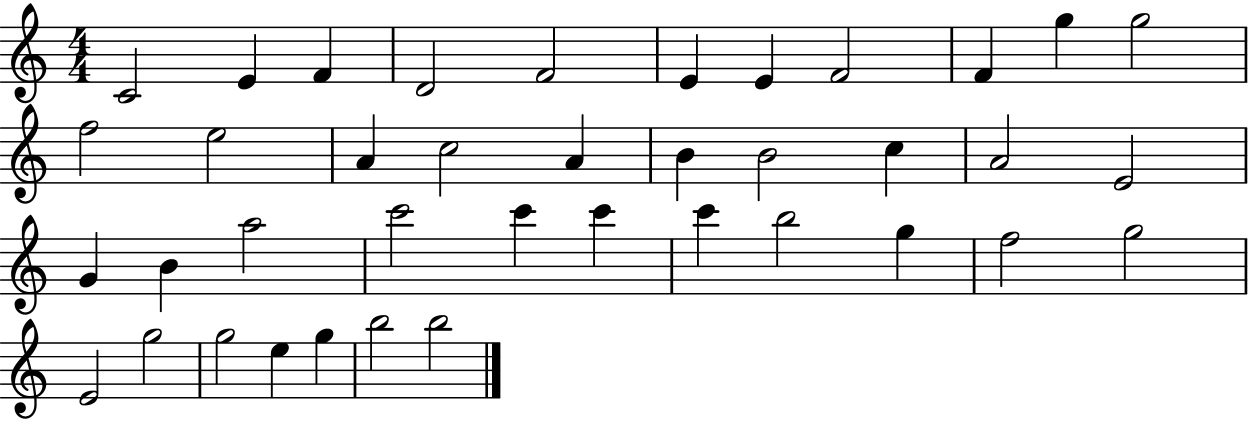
C4/h E4/q F4/q D4/h F4/h E4/q E4/q F4/h F4/q G5/q G5/h F5/h E5/h A4/q C5/h A4/q B4/q B4/h C5/q A4/h E4/h G4/q B4/q A5/h C6/h C6/q C6/q C6/q B5/h G5/q F5/h G5/h E4/h G5/h G5/h E5/q G5/q B5/h B5/h